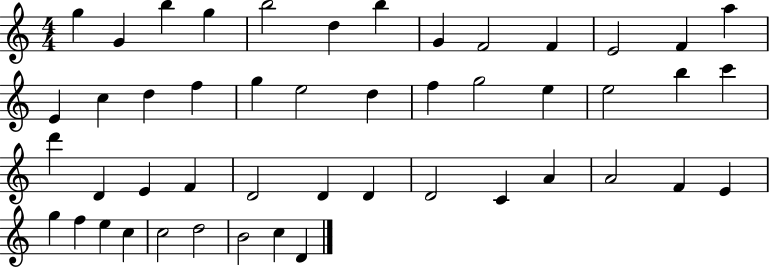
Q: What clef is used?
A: treble